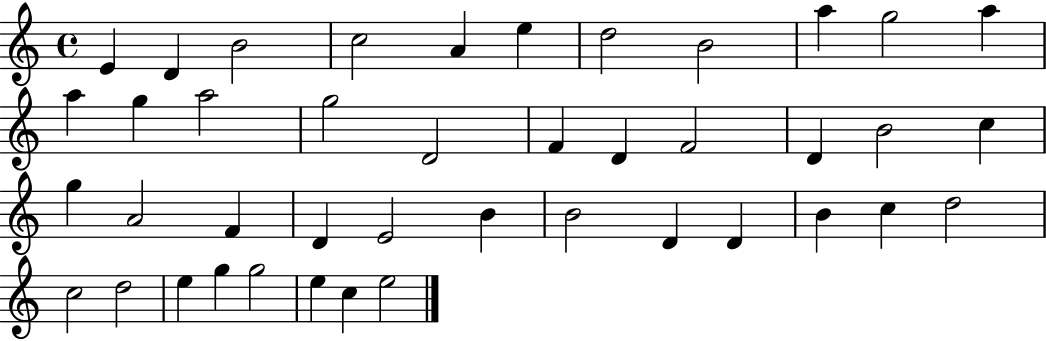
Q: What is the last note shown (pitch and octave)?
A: E5